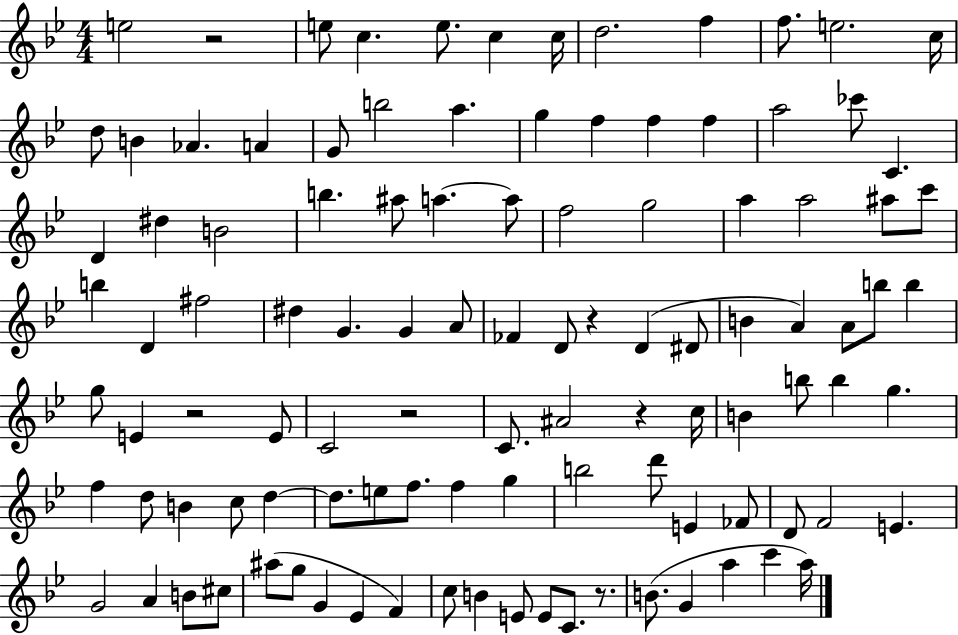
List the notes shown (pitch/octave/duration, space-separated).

E5/h R/h E5/e C5/q. E5/e. C5/q C5/s D5/h. F5/q F5/e. E5/h. C5/s D5/e B4/q Ab4/q. A4/q G4/e B5/h A5/q. G5/q F5/q F5/q F5/q A5/h Cb6/e C4/q. D4/q D#5/q B4/h B5/q. A#5/e A5/q. A5/e F5/h G5/h A5/q A5/h A#5/e C6/e B5/q D4/q F#5/h D#5/q G4/q. G4/q A4/e Fb4/q D4/e R/q D4/q D#4/e B4/q A4/q A4/e B5/e B5/q G5/e E4/q R/h E4/e C4/h R/h C4/e. A#4/h R/q C5/s B4/q B5/e B5/q G5/q. F5/q D5/e B4/q C5/e D5/q D5/e. E5/e F5/e. F5/q G5/q B5/h D6/e E4/q Fb4/e D4/e F4/h E4/q. G4/h A4/q B4/e C#5/e A#5/e G5/e G4/q Eb4/q F4/q C5/e B4/q E4/e E4/e C4/e. R/e. B4/e. G4/q A5/q C6/q A5/s